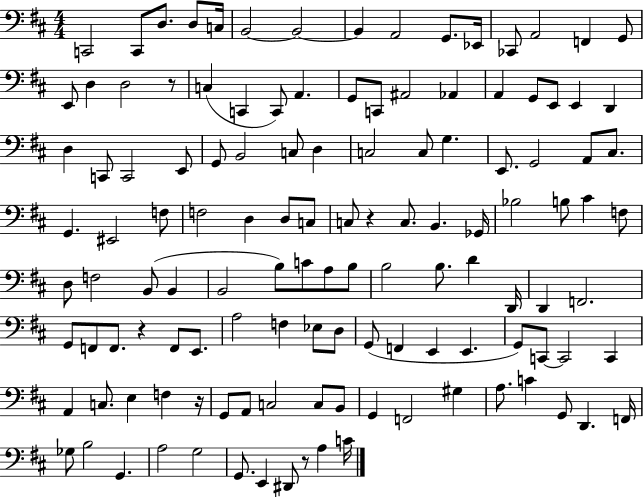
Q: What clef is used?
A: bass